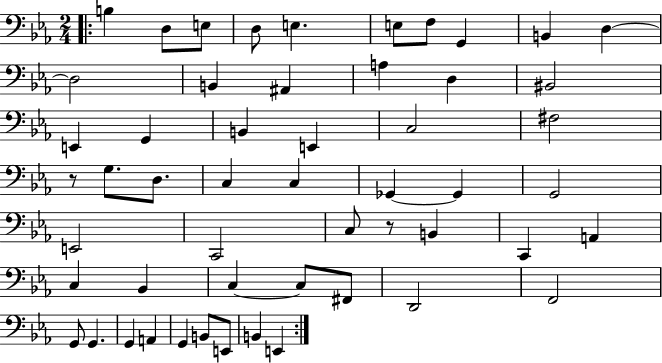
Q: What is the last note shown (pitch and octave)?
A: E2